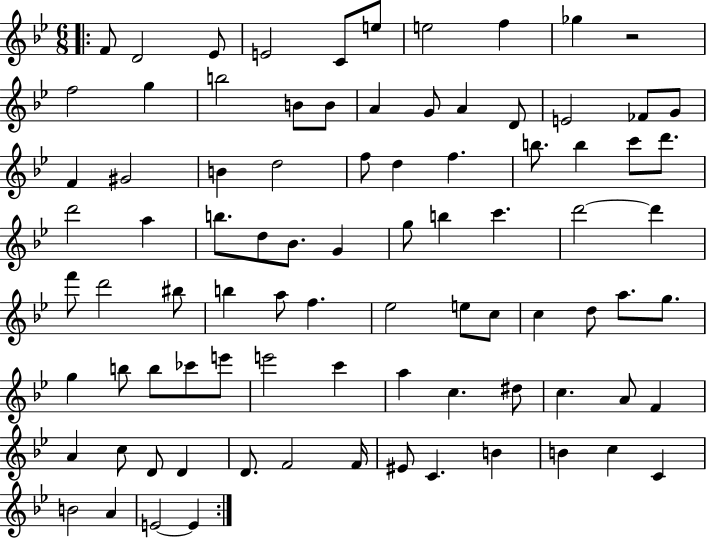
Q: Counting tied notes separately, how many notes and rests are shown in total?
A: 87